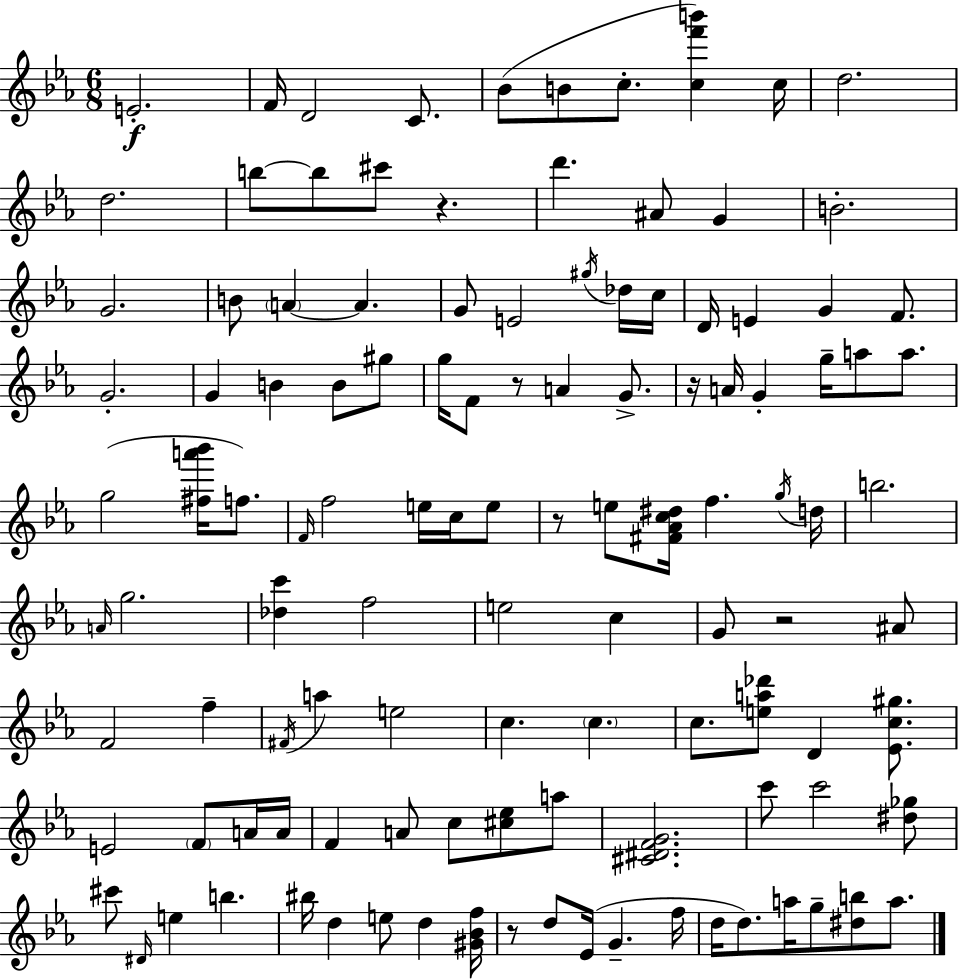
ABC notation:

X:1
T:
M:6/8
L:1/8
K:Cm
!f!.=E6 | F/2 D4 C3/2 | (B =B .c3/2 [cf'=b']2) c/2 | d6 |
d6 | =b- =b ^c' z3 | d'3 ^A G2 | .=B6 |
G6 | =B =A2- =A3 | G =E4 {/^g/2} _d/2 c/2 | D/2 =E2 G2 F3/2 |
.G6 | G2 =B2 =B ^g | g/2 F z =A2 !accent!G3/2 | z/2 =A/2 .G2 !tenuto!g/2 =a =a3/2 |
(g4 [^f=a'b']/2 =f3/2) | {F/2} f4 =e/2 c/2 =e | z =e [^FAc^d]/2 =f3 {/g/2} =d/2 | =b6 |
{=A/2} g6 | [_dc']2 f4 | =e4 c2 | G z4 ^A |
F4 !tenuto!f2 | {/^F/2} =a2 =e4 | c3 c3 | c3/2 [=e=a_d'] =D2 [_Ec^g]3/2 |
=E4 F =A/2 =A/2 | F2 =A c [^ce] =a | [^C^DFG]6 | c' c'4 [^d_g] |
^c' {^D/2} =e2 =b3 | ^b/2 d2 =e d2 [^G_Bf]/2 | z d (E/2 !tenuto!G3 f/2 | d/2 d3/2) =a/2 !tenuto!g [^d=b] =a3/2 |]